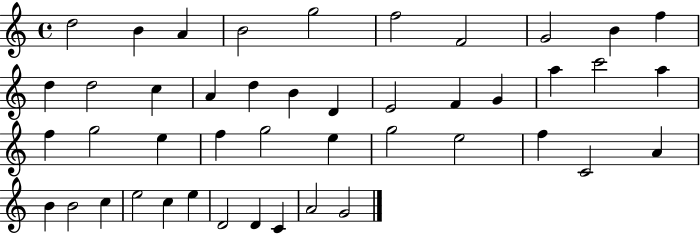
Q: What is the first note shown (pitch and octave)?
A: D5